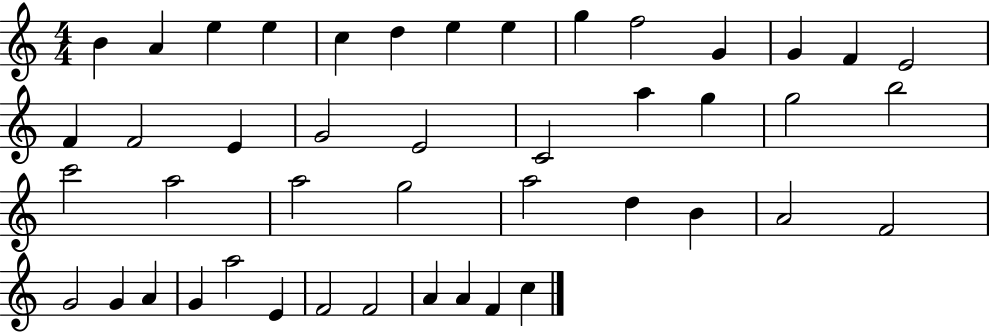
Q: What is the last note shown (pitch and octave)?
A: C5